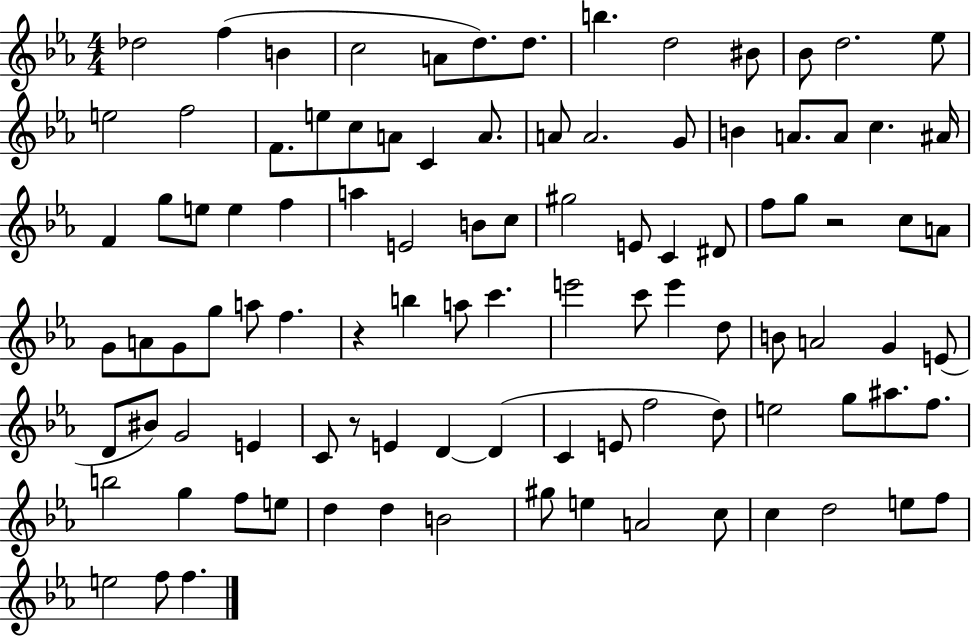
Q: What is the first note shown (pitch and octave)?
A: Db5